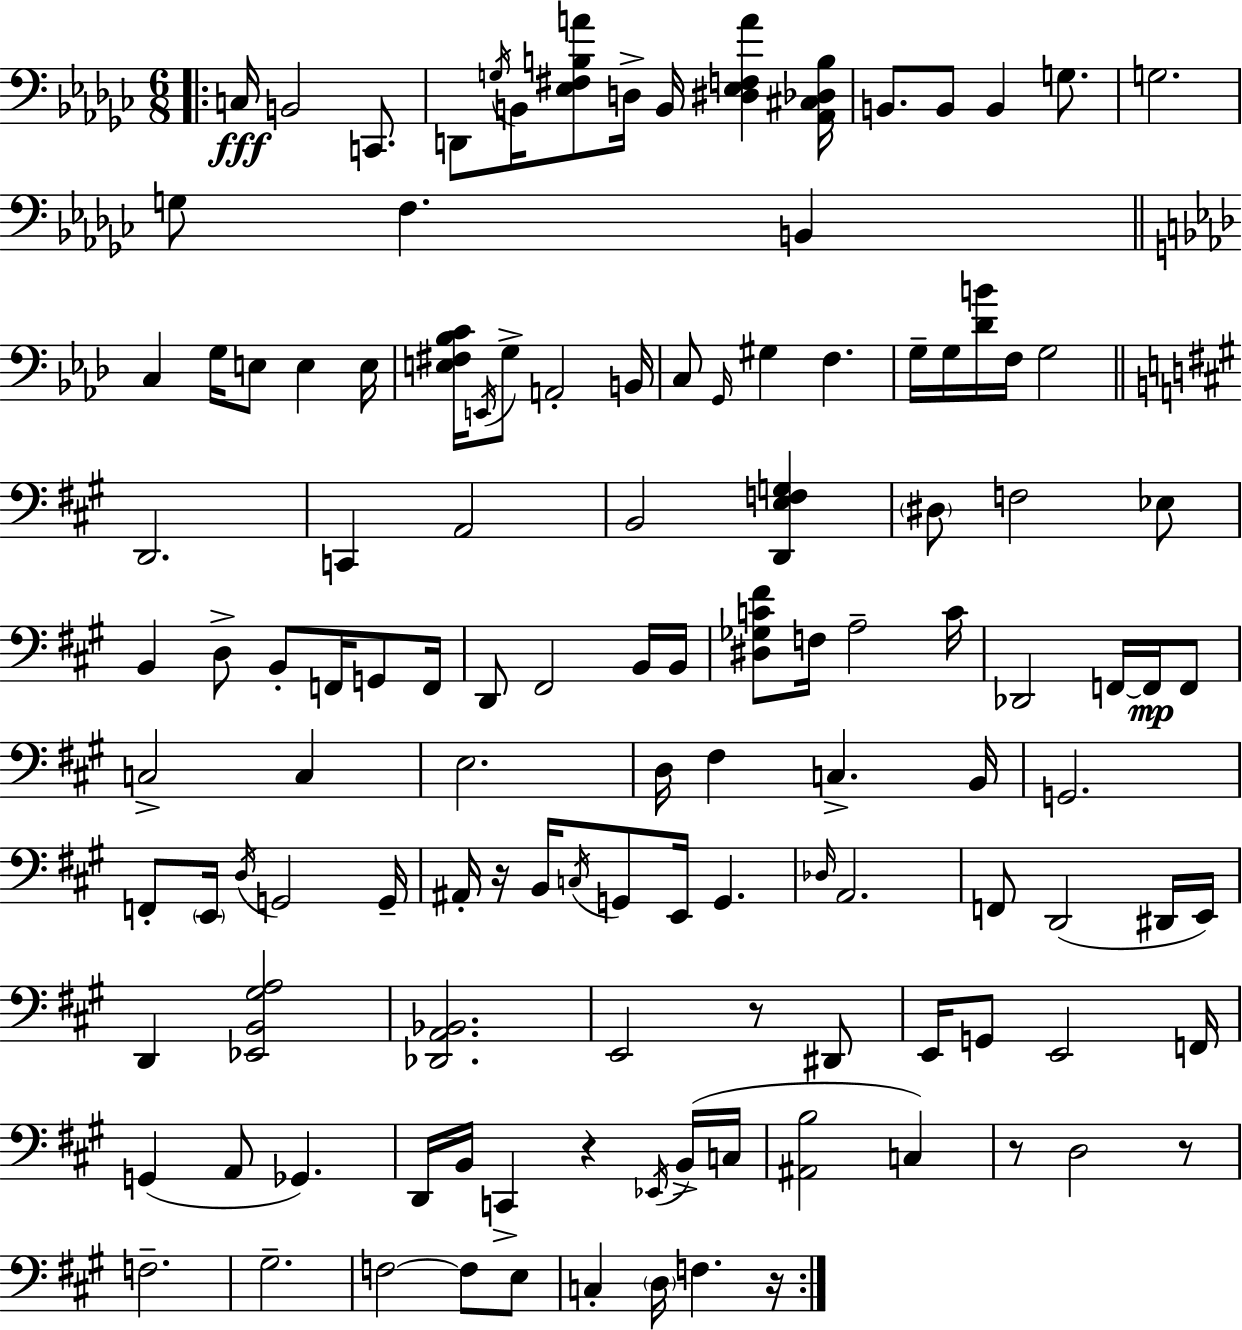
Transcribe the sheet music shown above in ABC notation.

X:1
T:
M:6/8
L:1/8
K:Ebm clef=bass
|: !fff!=C,/2 =B,,4 =C,,3/2 | =D,, {/=G,/2} =B,,/2 [E,^F,=B,=A] !accent!=D,/2 =B,,/2 [^D,E,=F,=A]2 [_A,,^C,_D,=B,]/2 | =B,,3/2 =B,, =B,,2 =G,3/2 | =G,6 |
=G, F,3 =B,,2 ||
K:Ab clef=bass
C,2 G,/2 =E, =E,2 =E,/2 | [=E,^F,B,C]/2 {/=E,,/2} !accent!G, .=A,,4 =B,,/2 | C, {G,,/2} ^G,2 F,3 | !tenuto!G,/2 G,/2 [D=B]/2 F,/2 G,4 ||
K:A clef=bass
D,,6 | =C,,2 A,,4 | B,,4 [D,,E,=F,=G,]2 | ^D, =F,4 _E, |
B,,2 !accent!D, .B,, =F,,/2 =G,, =F,,/2 | D,, F,,4 B,,/2 B,,/2 | [^D,_G,=CF] =F,/2 !tenuto!A,4 =C/2 | _D,,4 =F,,/2- !mp!=F,,/2 =F,, |
!accent!=C,4 =C,2 | E,6 | D,/2 F,2 !accent!=C,3 B,,/2 | =G,,6 |
.=F,, E,,/2 {/D,/2} =G,,4 !tenuto!=G,,/2 | .^A,,/2 z/2 B,,/2 {/=C,/2} =G,, E,,/2 =G,,3 | {_D,/2} A,,6 | =F,, (D,,4 ^D,,/2 E,,/2) |
D,,2 [_E,,B,,G,A,]4 | [_D,,A,,_B,,]6 | E,,4 z ^D,, | E,,/2 =G,, E,,4 =F,,/2 |
(=G,,2 A,, _G,,3) | D,,/2 B,,/2 !accent!=C,,2 z2 {/_E,,/2} (!accent!B,,/2 =C,/2 | [^A,,B,]4 =C,2) | z D,4 z |
!tenuto!=F,6 | !tenuto!G,6 | =F,4- =F, E, | .=C,2 D,/2 =F,3 z/2 :|